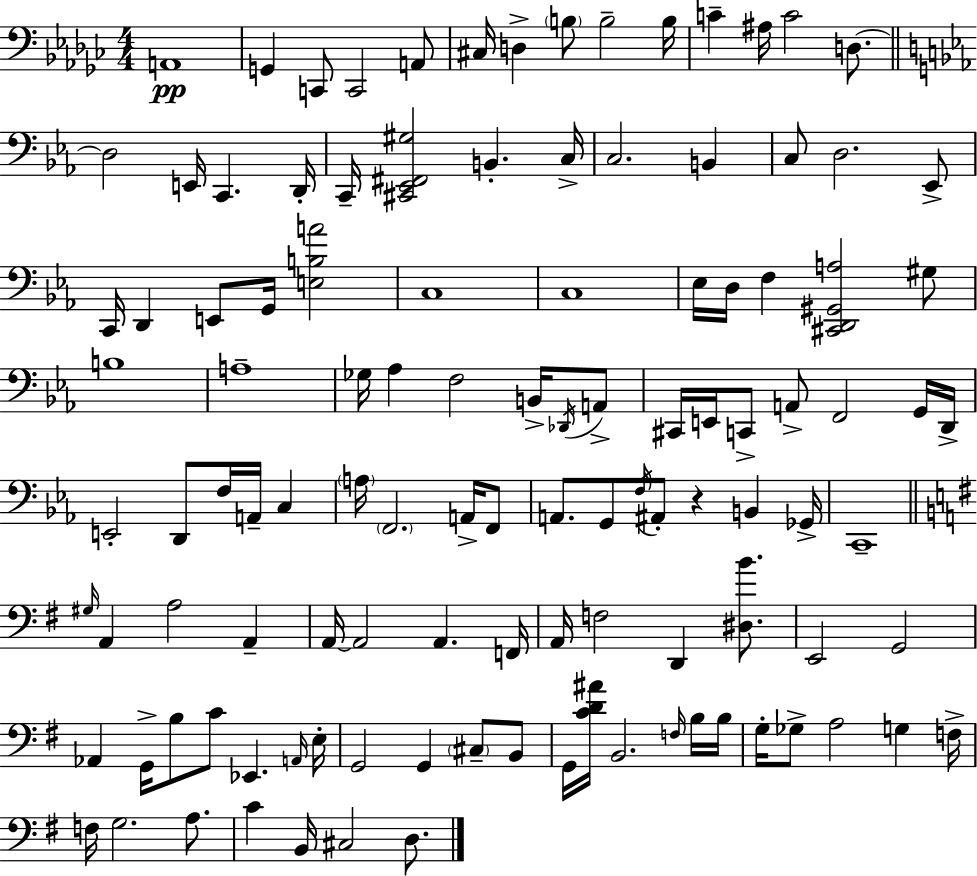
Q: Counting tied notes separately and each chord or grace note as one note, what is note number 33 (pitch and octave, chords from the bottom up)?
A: C3